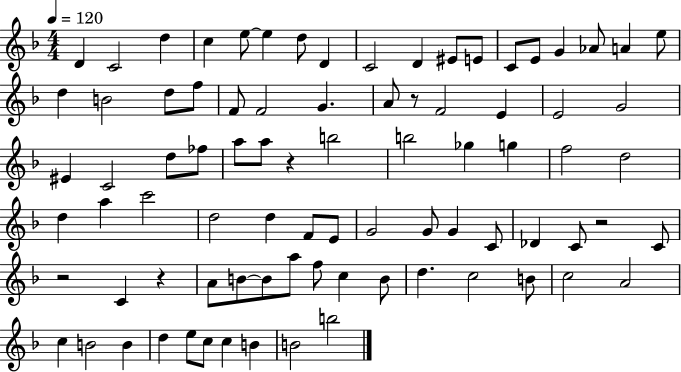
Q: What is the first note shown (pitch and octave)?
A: D4